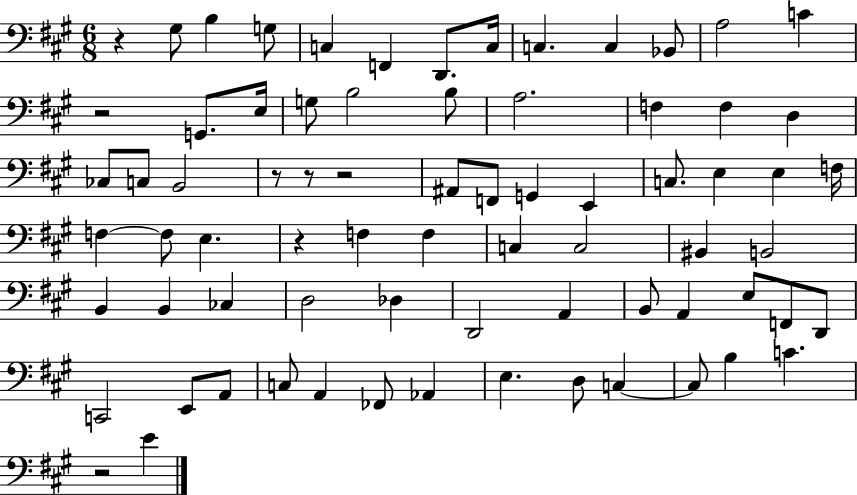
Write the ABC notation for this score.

X:1
T:
M:6/8
L:1/8
K:A clef=bass
z2 G, B,2 =G, | =C,2 =F,,2 D,,3/2 =C,/2 | =C,3 =C,2 _B,, | A,4 =C2 |
z4 =G,,3/2 E,/2 | =G, B,4 B, | A,6 | =F,2 =F,2 D,2 |
_C, =C, B,,4 | z z z4 | ^A,, =F,, =G,,2 E,,2 | =C,3/2 E,2 E,2 =F,/2 |
=F,2- =F, E,3 | z2 =F,2 =F,2 | =C,2 =C,4 | ^B,,2 =B,,4 |
B,,2 B,,2 _C,2 | D,4 _D,2 | D,,4 A,,2 | B,, A,,2 E, =F,, D,, |
=C,,4 E,, A,, | =C, A,,2 _F,, _A,,2 | E,3 D, =C,2- | =C, B,2 =C3 |
z4 E2 |]